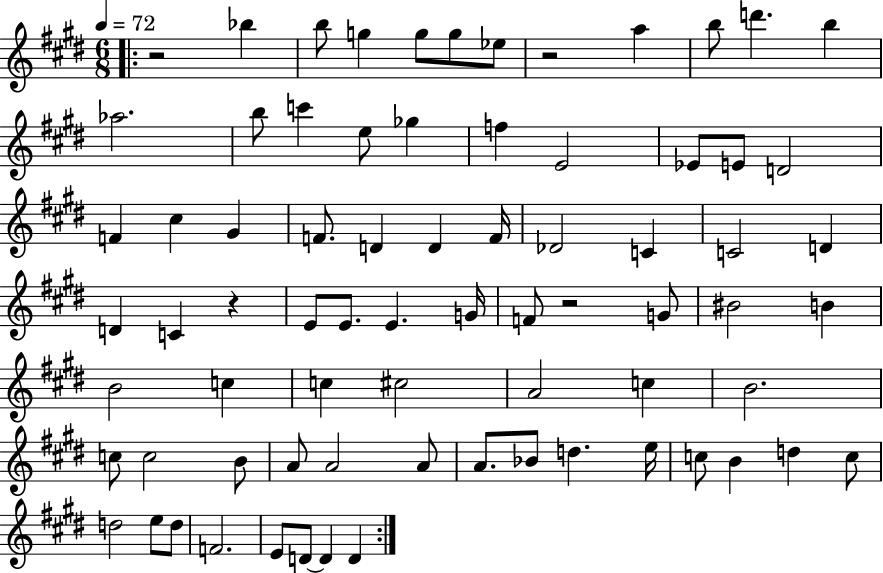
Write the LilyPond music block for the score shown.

{
  \clef treble
  \numericTimeSignature
  \time 6/8
  \key e \major
  \tempo 4 = 72
  \repeat volta 2 { \bar ".|:" r2 bes''4 | b''8 g''4 g''8 g''8 ees''8 | r2 a''4 | b''8 d'''4. b''4 | \break aes''2. | b''8 c'''4 e''8 ges''4 | f''4 e'2 | ees'8 e'8 d'2 | \break f'4 cis''4 gis'4 | f'8. d'4 d'4 f'16 | des'2 c'4 | c'2 d'4 | \break d'4 c'4 r4 | e'8 e'8. e'4. g'16 | f'8 r2 g'8 | bis'2 b'4 | \break b'2 c''4 | c''4 cis''2 | a'2 c''4 | b'2. | \break c''8 c''2 b'8 | a'8 a'2 a'8 | a'8. bes'8 d''4. e''16 | c''8 b'4 d''4 c''8 | \break d''2 e''8 d''8 | f'2. | e'8 d'8~ d'4 d'4 | }
}